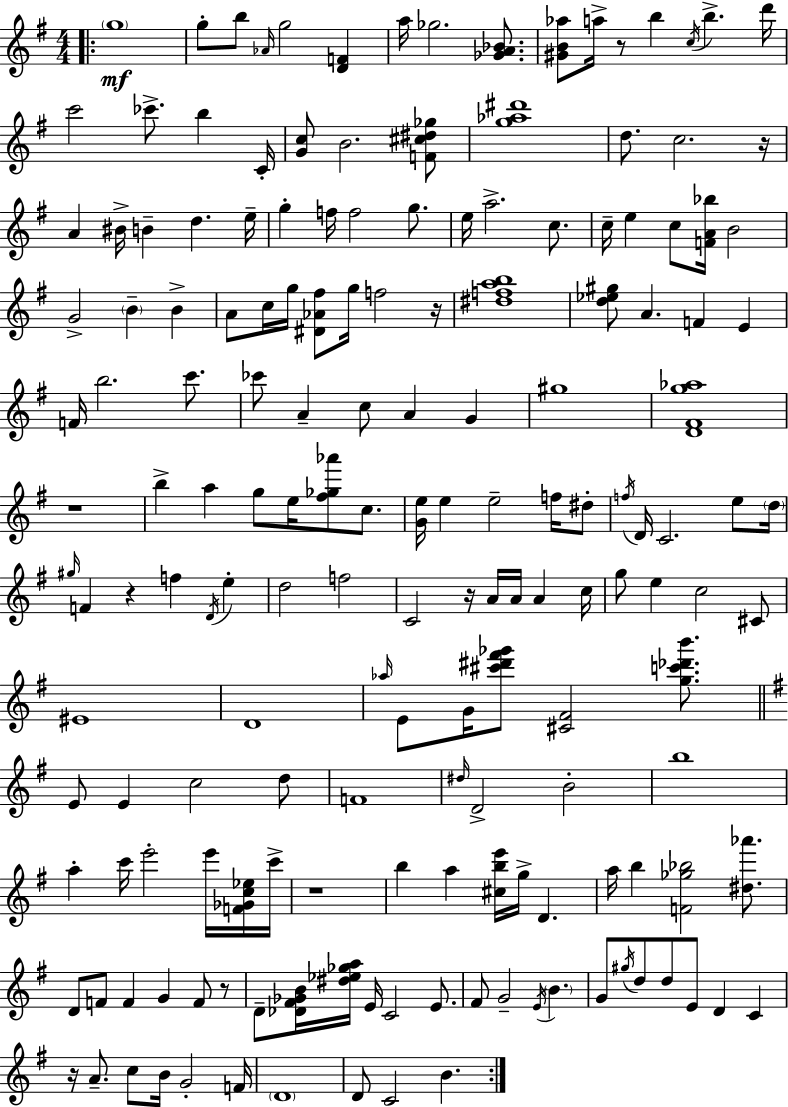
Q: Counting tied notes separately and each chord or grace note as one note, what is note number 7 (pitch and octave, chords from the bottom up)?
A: A5